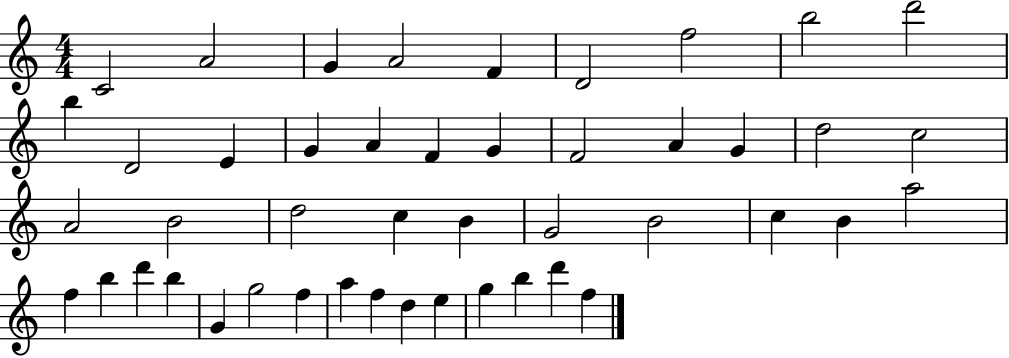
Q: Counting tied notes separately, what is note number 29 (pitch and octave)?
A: C5